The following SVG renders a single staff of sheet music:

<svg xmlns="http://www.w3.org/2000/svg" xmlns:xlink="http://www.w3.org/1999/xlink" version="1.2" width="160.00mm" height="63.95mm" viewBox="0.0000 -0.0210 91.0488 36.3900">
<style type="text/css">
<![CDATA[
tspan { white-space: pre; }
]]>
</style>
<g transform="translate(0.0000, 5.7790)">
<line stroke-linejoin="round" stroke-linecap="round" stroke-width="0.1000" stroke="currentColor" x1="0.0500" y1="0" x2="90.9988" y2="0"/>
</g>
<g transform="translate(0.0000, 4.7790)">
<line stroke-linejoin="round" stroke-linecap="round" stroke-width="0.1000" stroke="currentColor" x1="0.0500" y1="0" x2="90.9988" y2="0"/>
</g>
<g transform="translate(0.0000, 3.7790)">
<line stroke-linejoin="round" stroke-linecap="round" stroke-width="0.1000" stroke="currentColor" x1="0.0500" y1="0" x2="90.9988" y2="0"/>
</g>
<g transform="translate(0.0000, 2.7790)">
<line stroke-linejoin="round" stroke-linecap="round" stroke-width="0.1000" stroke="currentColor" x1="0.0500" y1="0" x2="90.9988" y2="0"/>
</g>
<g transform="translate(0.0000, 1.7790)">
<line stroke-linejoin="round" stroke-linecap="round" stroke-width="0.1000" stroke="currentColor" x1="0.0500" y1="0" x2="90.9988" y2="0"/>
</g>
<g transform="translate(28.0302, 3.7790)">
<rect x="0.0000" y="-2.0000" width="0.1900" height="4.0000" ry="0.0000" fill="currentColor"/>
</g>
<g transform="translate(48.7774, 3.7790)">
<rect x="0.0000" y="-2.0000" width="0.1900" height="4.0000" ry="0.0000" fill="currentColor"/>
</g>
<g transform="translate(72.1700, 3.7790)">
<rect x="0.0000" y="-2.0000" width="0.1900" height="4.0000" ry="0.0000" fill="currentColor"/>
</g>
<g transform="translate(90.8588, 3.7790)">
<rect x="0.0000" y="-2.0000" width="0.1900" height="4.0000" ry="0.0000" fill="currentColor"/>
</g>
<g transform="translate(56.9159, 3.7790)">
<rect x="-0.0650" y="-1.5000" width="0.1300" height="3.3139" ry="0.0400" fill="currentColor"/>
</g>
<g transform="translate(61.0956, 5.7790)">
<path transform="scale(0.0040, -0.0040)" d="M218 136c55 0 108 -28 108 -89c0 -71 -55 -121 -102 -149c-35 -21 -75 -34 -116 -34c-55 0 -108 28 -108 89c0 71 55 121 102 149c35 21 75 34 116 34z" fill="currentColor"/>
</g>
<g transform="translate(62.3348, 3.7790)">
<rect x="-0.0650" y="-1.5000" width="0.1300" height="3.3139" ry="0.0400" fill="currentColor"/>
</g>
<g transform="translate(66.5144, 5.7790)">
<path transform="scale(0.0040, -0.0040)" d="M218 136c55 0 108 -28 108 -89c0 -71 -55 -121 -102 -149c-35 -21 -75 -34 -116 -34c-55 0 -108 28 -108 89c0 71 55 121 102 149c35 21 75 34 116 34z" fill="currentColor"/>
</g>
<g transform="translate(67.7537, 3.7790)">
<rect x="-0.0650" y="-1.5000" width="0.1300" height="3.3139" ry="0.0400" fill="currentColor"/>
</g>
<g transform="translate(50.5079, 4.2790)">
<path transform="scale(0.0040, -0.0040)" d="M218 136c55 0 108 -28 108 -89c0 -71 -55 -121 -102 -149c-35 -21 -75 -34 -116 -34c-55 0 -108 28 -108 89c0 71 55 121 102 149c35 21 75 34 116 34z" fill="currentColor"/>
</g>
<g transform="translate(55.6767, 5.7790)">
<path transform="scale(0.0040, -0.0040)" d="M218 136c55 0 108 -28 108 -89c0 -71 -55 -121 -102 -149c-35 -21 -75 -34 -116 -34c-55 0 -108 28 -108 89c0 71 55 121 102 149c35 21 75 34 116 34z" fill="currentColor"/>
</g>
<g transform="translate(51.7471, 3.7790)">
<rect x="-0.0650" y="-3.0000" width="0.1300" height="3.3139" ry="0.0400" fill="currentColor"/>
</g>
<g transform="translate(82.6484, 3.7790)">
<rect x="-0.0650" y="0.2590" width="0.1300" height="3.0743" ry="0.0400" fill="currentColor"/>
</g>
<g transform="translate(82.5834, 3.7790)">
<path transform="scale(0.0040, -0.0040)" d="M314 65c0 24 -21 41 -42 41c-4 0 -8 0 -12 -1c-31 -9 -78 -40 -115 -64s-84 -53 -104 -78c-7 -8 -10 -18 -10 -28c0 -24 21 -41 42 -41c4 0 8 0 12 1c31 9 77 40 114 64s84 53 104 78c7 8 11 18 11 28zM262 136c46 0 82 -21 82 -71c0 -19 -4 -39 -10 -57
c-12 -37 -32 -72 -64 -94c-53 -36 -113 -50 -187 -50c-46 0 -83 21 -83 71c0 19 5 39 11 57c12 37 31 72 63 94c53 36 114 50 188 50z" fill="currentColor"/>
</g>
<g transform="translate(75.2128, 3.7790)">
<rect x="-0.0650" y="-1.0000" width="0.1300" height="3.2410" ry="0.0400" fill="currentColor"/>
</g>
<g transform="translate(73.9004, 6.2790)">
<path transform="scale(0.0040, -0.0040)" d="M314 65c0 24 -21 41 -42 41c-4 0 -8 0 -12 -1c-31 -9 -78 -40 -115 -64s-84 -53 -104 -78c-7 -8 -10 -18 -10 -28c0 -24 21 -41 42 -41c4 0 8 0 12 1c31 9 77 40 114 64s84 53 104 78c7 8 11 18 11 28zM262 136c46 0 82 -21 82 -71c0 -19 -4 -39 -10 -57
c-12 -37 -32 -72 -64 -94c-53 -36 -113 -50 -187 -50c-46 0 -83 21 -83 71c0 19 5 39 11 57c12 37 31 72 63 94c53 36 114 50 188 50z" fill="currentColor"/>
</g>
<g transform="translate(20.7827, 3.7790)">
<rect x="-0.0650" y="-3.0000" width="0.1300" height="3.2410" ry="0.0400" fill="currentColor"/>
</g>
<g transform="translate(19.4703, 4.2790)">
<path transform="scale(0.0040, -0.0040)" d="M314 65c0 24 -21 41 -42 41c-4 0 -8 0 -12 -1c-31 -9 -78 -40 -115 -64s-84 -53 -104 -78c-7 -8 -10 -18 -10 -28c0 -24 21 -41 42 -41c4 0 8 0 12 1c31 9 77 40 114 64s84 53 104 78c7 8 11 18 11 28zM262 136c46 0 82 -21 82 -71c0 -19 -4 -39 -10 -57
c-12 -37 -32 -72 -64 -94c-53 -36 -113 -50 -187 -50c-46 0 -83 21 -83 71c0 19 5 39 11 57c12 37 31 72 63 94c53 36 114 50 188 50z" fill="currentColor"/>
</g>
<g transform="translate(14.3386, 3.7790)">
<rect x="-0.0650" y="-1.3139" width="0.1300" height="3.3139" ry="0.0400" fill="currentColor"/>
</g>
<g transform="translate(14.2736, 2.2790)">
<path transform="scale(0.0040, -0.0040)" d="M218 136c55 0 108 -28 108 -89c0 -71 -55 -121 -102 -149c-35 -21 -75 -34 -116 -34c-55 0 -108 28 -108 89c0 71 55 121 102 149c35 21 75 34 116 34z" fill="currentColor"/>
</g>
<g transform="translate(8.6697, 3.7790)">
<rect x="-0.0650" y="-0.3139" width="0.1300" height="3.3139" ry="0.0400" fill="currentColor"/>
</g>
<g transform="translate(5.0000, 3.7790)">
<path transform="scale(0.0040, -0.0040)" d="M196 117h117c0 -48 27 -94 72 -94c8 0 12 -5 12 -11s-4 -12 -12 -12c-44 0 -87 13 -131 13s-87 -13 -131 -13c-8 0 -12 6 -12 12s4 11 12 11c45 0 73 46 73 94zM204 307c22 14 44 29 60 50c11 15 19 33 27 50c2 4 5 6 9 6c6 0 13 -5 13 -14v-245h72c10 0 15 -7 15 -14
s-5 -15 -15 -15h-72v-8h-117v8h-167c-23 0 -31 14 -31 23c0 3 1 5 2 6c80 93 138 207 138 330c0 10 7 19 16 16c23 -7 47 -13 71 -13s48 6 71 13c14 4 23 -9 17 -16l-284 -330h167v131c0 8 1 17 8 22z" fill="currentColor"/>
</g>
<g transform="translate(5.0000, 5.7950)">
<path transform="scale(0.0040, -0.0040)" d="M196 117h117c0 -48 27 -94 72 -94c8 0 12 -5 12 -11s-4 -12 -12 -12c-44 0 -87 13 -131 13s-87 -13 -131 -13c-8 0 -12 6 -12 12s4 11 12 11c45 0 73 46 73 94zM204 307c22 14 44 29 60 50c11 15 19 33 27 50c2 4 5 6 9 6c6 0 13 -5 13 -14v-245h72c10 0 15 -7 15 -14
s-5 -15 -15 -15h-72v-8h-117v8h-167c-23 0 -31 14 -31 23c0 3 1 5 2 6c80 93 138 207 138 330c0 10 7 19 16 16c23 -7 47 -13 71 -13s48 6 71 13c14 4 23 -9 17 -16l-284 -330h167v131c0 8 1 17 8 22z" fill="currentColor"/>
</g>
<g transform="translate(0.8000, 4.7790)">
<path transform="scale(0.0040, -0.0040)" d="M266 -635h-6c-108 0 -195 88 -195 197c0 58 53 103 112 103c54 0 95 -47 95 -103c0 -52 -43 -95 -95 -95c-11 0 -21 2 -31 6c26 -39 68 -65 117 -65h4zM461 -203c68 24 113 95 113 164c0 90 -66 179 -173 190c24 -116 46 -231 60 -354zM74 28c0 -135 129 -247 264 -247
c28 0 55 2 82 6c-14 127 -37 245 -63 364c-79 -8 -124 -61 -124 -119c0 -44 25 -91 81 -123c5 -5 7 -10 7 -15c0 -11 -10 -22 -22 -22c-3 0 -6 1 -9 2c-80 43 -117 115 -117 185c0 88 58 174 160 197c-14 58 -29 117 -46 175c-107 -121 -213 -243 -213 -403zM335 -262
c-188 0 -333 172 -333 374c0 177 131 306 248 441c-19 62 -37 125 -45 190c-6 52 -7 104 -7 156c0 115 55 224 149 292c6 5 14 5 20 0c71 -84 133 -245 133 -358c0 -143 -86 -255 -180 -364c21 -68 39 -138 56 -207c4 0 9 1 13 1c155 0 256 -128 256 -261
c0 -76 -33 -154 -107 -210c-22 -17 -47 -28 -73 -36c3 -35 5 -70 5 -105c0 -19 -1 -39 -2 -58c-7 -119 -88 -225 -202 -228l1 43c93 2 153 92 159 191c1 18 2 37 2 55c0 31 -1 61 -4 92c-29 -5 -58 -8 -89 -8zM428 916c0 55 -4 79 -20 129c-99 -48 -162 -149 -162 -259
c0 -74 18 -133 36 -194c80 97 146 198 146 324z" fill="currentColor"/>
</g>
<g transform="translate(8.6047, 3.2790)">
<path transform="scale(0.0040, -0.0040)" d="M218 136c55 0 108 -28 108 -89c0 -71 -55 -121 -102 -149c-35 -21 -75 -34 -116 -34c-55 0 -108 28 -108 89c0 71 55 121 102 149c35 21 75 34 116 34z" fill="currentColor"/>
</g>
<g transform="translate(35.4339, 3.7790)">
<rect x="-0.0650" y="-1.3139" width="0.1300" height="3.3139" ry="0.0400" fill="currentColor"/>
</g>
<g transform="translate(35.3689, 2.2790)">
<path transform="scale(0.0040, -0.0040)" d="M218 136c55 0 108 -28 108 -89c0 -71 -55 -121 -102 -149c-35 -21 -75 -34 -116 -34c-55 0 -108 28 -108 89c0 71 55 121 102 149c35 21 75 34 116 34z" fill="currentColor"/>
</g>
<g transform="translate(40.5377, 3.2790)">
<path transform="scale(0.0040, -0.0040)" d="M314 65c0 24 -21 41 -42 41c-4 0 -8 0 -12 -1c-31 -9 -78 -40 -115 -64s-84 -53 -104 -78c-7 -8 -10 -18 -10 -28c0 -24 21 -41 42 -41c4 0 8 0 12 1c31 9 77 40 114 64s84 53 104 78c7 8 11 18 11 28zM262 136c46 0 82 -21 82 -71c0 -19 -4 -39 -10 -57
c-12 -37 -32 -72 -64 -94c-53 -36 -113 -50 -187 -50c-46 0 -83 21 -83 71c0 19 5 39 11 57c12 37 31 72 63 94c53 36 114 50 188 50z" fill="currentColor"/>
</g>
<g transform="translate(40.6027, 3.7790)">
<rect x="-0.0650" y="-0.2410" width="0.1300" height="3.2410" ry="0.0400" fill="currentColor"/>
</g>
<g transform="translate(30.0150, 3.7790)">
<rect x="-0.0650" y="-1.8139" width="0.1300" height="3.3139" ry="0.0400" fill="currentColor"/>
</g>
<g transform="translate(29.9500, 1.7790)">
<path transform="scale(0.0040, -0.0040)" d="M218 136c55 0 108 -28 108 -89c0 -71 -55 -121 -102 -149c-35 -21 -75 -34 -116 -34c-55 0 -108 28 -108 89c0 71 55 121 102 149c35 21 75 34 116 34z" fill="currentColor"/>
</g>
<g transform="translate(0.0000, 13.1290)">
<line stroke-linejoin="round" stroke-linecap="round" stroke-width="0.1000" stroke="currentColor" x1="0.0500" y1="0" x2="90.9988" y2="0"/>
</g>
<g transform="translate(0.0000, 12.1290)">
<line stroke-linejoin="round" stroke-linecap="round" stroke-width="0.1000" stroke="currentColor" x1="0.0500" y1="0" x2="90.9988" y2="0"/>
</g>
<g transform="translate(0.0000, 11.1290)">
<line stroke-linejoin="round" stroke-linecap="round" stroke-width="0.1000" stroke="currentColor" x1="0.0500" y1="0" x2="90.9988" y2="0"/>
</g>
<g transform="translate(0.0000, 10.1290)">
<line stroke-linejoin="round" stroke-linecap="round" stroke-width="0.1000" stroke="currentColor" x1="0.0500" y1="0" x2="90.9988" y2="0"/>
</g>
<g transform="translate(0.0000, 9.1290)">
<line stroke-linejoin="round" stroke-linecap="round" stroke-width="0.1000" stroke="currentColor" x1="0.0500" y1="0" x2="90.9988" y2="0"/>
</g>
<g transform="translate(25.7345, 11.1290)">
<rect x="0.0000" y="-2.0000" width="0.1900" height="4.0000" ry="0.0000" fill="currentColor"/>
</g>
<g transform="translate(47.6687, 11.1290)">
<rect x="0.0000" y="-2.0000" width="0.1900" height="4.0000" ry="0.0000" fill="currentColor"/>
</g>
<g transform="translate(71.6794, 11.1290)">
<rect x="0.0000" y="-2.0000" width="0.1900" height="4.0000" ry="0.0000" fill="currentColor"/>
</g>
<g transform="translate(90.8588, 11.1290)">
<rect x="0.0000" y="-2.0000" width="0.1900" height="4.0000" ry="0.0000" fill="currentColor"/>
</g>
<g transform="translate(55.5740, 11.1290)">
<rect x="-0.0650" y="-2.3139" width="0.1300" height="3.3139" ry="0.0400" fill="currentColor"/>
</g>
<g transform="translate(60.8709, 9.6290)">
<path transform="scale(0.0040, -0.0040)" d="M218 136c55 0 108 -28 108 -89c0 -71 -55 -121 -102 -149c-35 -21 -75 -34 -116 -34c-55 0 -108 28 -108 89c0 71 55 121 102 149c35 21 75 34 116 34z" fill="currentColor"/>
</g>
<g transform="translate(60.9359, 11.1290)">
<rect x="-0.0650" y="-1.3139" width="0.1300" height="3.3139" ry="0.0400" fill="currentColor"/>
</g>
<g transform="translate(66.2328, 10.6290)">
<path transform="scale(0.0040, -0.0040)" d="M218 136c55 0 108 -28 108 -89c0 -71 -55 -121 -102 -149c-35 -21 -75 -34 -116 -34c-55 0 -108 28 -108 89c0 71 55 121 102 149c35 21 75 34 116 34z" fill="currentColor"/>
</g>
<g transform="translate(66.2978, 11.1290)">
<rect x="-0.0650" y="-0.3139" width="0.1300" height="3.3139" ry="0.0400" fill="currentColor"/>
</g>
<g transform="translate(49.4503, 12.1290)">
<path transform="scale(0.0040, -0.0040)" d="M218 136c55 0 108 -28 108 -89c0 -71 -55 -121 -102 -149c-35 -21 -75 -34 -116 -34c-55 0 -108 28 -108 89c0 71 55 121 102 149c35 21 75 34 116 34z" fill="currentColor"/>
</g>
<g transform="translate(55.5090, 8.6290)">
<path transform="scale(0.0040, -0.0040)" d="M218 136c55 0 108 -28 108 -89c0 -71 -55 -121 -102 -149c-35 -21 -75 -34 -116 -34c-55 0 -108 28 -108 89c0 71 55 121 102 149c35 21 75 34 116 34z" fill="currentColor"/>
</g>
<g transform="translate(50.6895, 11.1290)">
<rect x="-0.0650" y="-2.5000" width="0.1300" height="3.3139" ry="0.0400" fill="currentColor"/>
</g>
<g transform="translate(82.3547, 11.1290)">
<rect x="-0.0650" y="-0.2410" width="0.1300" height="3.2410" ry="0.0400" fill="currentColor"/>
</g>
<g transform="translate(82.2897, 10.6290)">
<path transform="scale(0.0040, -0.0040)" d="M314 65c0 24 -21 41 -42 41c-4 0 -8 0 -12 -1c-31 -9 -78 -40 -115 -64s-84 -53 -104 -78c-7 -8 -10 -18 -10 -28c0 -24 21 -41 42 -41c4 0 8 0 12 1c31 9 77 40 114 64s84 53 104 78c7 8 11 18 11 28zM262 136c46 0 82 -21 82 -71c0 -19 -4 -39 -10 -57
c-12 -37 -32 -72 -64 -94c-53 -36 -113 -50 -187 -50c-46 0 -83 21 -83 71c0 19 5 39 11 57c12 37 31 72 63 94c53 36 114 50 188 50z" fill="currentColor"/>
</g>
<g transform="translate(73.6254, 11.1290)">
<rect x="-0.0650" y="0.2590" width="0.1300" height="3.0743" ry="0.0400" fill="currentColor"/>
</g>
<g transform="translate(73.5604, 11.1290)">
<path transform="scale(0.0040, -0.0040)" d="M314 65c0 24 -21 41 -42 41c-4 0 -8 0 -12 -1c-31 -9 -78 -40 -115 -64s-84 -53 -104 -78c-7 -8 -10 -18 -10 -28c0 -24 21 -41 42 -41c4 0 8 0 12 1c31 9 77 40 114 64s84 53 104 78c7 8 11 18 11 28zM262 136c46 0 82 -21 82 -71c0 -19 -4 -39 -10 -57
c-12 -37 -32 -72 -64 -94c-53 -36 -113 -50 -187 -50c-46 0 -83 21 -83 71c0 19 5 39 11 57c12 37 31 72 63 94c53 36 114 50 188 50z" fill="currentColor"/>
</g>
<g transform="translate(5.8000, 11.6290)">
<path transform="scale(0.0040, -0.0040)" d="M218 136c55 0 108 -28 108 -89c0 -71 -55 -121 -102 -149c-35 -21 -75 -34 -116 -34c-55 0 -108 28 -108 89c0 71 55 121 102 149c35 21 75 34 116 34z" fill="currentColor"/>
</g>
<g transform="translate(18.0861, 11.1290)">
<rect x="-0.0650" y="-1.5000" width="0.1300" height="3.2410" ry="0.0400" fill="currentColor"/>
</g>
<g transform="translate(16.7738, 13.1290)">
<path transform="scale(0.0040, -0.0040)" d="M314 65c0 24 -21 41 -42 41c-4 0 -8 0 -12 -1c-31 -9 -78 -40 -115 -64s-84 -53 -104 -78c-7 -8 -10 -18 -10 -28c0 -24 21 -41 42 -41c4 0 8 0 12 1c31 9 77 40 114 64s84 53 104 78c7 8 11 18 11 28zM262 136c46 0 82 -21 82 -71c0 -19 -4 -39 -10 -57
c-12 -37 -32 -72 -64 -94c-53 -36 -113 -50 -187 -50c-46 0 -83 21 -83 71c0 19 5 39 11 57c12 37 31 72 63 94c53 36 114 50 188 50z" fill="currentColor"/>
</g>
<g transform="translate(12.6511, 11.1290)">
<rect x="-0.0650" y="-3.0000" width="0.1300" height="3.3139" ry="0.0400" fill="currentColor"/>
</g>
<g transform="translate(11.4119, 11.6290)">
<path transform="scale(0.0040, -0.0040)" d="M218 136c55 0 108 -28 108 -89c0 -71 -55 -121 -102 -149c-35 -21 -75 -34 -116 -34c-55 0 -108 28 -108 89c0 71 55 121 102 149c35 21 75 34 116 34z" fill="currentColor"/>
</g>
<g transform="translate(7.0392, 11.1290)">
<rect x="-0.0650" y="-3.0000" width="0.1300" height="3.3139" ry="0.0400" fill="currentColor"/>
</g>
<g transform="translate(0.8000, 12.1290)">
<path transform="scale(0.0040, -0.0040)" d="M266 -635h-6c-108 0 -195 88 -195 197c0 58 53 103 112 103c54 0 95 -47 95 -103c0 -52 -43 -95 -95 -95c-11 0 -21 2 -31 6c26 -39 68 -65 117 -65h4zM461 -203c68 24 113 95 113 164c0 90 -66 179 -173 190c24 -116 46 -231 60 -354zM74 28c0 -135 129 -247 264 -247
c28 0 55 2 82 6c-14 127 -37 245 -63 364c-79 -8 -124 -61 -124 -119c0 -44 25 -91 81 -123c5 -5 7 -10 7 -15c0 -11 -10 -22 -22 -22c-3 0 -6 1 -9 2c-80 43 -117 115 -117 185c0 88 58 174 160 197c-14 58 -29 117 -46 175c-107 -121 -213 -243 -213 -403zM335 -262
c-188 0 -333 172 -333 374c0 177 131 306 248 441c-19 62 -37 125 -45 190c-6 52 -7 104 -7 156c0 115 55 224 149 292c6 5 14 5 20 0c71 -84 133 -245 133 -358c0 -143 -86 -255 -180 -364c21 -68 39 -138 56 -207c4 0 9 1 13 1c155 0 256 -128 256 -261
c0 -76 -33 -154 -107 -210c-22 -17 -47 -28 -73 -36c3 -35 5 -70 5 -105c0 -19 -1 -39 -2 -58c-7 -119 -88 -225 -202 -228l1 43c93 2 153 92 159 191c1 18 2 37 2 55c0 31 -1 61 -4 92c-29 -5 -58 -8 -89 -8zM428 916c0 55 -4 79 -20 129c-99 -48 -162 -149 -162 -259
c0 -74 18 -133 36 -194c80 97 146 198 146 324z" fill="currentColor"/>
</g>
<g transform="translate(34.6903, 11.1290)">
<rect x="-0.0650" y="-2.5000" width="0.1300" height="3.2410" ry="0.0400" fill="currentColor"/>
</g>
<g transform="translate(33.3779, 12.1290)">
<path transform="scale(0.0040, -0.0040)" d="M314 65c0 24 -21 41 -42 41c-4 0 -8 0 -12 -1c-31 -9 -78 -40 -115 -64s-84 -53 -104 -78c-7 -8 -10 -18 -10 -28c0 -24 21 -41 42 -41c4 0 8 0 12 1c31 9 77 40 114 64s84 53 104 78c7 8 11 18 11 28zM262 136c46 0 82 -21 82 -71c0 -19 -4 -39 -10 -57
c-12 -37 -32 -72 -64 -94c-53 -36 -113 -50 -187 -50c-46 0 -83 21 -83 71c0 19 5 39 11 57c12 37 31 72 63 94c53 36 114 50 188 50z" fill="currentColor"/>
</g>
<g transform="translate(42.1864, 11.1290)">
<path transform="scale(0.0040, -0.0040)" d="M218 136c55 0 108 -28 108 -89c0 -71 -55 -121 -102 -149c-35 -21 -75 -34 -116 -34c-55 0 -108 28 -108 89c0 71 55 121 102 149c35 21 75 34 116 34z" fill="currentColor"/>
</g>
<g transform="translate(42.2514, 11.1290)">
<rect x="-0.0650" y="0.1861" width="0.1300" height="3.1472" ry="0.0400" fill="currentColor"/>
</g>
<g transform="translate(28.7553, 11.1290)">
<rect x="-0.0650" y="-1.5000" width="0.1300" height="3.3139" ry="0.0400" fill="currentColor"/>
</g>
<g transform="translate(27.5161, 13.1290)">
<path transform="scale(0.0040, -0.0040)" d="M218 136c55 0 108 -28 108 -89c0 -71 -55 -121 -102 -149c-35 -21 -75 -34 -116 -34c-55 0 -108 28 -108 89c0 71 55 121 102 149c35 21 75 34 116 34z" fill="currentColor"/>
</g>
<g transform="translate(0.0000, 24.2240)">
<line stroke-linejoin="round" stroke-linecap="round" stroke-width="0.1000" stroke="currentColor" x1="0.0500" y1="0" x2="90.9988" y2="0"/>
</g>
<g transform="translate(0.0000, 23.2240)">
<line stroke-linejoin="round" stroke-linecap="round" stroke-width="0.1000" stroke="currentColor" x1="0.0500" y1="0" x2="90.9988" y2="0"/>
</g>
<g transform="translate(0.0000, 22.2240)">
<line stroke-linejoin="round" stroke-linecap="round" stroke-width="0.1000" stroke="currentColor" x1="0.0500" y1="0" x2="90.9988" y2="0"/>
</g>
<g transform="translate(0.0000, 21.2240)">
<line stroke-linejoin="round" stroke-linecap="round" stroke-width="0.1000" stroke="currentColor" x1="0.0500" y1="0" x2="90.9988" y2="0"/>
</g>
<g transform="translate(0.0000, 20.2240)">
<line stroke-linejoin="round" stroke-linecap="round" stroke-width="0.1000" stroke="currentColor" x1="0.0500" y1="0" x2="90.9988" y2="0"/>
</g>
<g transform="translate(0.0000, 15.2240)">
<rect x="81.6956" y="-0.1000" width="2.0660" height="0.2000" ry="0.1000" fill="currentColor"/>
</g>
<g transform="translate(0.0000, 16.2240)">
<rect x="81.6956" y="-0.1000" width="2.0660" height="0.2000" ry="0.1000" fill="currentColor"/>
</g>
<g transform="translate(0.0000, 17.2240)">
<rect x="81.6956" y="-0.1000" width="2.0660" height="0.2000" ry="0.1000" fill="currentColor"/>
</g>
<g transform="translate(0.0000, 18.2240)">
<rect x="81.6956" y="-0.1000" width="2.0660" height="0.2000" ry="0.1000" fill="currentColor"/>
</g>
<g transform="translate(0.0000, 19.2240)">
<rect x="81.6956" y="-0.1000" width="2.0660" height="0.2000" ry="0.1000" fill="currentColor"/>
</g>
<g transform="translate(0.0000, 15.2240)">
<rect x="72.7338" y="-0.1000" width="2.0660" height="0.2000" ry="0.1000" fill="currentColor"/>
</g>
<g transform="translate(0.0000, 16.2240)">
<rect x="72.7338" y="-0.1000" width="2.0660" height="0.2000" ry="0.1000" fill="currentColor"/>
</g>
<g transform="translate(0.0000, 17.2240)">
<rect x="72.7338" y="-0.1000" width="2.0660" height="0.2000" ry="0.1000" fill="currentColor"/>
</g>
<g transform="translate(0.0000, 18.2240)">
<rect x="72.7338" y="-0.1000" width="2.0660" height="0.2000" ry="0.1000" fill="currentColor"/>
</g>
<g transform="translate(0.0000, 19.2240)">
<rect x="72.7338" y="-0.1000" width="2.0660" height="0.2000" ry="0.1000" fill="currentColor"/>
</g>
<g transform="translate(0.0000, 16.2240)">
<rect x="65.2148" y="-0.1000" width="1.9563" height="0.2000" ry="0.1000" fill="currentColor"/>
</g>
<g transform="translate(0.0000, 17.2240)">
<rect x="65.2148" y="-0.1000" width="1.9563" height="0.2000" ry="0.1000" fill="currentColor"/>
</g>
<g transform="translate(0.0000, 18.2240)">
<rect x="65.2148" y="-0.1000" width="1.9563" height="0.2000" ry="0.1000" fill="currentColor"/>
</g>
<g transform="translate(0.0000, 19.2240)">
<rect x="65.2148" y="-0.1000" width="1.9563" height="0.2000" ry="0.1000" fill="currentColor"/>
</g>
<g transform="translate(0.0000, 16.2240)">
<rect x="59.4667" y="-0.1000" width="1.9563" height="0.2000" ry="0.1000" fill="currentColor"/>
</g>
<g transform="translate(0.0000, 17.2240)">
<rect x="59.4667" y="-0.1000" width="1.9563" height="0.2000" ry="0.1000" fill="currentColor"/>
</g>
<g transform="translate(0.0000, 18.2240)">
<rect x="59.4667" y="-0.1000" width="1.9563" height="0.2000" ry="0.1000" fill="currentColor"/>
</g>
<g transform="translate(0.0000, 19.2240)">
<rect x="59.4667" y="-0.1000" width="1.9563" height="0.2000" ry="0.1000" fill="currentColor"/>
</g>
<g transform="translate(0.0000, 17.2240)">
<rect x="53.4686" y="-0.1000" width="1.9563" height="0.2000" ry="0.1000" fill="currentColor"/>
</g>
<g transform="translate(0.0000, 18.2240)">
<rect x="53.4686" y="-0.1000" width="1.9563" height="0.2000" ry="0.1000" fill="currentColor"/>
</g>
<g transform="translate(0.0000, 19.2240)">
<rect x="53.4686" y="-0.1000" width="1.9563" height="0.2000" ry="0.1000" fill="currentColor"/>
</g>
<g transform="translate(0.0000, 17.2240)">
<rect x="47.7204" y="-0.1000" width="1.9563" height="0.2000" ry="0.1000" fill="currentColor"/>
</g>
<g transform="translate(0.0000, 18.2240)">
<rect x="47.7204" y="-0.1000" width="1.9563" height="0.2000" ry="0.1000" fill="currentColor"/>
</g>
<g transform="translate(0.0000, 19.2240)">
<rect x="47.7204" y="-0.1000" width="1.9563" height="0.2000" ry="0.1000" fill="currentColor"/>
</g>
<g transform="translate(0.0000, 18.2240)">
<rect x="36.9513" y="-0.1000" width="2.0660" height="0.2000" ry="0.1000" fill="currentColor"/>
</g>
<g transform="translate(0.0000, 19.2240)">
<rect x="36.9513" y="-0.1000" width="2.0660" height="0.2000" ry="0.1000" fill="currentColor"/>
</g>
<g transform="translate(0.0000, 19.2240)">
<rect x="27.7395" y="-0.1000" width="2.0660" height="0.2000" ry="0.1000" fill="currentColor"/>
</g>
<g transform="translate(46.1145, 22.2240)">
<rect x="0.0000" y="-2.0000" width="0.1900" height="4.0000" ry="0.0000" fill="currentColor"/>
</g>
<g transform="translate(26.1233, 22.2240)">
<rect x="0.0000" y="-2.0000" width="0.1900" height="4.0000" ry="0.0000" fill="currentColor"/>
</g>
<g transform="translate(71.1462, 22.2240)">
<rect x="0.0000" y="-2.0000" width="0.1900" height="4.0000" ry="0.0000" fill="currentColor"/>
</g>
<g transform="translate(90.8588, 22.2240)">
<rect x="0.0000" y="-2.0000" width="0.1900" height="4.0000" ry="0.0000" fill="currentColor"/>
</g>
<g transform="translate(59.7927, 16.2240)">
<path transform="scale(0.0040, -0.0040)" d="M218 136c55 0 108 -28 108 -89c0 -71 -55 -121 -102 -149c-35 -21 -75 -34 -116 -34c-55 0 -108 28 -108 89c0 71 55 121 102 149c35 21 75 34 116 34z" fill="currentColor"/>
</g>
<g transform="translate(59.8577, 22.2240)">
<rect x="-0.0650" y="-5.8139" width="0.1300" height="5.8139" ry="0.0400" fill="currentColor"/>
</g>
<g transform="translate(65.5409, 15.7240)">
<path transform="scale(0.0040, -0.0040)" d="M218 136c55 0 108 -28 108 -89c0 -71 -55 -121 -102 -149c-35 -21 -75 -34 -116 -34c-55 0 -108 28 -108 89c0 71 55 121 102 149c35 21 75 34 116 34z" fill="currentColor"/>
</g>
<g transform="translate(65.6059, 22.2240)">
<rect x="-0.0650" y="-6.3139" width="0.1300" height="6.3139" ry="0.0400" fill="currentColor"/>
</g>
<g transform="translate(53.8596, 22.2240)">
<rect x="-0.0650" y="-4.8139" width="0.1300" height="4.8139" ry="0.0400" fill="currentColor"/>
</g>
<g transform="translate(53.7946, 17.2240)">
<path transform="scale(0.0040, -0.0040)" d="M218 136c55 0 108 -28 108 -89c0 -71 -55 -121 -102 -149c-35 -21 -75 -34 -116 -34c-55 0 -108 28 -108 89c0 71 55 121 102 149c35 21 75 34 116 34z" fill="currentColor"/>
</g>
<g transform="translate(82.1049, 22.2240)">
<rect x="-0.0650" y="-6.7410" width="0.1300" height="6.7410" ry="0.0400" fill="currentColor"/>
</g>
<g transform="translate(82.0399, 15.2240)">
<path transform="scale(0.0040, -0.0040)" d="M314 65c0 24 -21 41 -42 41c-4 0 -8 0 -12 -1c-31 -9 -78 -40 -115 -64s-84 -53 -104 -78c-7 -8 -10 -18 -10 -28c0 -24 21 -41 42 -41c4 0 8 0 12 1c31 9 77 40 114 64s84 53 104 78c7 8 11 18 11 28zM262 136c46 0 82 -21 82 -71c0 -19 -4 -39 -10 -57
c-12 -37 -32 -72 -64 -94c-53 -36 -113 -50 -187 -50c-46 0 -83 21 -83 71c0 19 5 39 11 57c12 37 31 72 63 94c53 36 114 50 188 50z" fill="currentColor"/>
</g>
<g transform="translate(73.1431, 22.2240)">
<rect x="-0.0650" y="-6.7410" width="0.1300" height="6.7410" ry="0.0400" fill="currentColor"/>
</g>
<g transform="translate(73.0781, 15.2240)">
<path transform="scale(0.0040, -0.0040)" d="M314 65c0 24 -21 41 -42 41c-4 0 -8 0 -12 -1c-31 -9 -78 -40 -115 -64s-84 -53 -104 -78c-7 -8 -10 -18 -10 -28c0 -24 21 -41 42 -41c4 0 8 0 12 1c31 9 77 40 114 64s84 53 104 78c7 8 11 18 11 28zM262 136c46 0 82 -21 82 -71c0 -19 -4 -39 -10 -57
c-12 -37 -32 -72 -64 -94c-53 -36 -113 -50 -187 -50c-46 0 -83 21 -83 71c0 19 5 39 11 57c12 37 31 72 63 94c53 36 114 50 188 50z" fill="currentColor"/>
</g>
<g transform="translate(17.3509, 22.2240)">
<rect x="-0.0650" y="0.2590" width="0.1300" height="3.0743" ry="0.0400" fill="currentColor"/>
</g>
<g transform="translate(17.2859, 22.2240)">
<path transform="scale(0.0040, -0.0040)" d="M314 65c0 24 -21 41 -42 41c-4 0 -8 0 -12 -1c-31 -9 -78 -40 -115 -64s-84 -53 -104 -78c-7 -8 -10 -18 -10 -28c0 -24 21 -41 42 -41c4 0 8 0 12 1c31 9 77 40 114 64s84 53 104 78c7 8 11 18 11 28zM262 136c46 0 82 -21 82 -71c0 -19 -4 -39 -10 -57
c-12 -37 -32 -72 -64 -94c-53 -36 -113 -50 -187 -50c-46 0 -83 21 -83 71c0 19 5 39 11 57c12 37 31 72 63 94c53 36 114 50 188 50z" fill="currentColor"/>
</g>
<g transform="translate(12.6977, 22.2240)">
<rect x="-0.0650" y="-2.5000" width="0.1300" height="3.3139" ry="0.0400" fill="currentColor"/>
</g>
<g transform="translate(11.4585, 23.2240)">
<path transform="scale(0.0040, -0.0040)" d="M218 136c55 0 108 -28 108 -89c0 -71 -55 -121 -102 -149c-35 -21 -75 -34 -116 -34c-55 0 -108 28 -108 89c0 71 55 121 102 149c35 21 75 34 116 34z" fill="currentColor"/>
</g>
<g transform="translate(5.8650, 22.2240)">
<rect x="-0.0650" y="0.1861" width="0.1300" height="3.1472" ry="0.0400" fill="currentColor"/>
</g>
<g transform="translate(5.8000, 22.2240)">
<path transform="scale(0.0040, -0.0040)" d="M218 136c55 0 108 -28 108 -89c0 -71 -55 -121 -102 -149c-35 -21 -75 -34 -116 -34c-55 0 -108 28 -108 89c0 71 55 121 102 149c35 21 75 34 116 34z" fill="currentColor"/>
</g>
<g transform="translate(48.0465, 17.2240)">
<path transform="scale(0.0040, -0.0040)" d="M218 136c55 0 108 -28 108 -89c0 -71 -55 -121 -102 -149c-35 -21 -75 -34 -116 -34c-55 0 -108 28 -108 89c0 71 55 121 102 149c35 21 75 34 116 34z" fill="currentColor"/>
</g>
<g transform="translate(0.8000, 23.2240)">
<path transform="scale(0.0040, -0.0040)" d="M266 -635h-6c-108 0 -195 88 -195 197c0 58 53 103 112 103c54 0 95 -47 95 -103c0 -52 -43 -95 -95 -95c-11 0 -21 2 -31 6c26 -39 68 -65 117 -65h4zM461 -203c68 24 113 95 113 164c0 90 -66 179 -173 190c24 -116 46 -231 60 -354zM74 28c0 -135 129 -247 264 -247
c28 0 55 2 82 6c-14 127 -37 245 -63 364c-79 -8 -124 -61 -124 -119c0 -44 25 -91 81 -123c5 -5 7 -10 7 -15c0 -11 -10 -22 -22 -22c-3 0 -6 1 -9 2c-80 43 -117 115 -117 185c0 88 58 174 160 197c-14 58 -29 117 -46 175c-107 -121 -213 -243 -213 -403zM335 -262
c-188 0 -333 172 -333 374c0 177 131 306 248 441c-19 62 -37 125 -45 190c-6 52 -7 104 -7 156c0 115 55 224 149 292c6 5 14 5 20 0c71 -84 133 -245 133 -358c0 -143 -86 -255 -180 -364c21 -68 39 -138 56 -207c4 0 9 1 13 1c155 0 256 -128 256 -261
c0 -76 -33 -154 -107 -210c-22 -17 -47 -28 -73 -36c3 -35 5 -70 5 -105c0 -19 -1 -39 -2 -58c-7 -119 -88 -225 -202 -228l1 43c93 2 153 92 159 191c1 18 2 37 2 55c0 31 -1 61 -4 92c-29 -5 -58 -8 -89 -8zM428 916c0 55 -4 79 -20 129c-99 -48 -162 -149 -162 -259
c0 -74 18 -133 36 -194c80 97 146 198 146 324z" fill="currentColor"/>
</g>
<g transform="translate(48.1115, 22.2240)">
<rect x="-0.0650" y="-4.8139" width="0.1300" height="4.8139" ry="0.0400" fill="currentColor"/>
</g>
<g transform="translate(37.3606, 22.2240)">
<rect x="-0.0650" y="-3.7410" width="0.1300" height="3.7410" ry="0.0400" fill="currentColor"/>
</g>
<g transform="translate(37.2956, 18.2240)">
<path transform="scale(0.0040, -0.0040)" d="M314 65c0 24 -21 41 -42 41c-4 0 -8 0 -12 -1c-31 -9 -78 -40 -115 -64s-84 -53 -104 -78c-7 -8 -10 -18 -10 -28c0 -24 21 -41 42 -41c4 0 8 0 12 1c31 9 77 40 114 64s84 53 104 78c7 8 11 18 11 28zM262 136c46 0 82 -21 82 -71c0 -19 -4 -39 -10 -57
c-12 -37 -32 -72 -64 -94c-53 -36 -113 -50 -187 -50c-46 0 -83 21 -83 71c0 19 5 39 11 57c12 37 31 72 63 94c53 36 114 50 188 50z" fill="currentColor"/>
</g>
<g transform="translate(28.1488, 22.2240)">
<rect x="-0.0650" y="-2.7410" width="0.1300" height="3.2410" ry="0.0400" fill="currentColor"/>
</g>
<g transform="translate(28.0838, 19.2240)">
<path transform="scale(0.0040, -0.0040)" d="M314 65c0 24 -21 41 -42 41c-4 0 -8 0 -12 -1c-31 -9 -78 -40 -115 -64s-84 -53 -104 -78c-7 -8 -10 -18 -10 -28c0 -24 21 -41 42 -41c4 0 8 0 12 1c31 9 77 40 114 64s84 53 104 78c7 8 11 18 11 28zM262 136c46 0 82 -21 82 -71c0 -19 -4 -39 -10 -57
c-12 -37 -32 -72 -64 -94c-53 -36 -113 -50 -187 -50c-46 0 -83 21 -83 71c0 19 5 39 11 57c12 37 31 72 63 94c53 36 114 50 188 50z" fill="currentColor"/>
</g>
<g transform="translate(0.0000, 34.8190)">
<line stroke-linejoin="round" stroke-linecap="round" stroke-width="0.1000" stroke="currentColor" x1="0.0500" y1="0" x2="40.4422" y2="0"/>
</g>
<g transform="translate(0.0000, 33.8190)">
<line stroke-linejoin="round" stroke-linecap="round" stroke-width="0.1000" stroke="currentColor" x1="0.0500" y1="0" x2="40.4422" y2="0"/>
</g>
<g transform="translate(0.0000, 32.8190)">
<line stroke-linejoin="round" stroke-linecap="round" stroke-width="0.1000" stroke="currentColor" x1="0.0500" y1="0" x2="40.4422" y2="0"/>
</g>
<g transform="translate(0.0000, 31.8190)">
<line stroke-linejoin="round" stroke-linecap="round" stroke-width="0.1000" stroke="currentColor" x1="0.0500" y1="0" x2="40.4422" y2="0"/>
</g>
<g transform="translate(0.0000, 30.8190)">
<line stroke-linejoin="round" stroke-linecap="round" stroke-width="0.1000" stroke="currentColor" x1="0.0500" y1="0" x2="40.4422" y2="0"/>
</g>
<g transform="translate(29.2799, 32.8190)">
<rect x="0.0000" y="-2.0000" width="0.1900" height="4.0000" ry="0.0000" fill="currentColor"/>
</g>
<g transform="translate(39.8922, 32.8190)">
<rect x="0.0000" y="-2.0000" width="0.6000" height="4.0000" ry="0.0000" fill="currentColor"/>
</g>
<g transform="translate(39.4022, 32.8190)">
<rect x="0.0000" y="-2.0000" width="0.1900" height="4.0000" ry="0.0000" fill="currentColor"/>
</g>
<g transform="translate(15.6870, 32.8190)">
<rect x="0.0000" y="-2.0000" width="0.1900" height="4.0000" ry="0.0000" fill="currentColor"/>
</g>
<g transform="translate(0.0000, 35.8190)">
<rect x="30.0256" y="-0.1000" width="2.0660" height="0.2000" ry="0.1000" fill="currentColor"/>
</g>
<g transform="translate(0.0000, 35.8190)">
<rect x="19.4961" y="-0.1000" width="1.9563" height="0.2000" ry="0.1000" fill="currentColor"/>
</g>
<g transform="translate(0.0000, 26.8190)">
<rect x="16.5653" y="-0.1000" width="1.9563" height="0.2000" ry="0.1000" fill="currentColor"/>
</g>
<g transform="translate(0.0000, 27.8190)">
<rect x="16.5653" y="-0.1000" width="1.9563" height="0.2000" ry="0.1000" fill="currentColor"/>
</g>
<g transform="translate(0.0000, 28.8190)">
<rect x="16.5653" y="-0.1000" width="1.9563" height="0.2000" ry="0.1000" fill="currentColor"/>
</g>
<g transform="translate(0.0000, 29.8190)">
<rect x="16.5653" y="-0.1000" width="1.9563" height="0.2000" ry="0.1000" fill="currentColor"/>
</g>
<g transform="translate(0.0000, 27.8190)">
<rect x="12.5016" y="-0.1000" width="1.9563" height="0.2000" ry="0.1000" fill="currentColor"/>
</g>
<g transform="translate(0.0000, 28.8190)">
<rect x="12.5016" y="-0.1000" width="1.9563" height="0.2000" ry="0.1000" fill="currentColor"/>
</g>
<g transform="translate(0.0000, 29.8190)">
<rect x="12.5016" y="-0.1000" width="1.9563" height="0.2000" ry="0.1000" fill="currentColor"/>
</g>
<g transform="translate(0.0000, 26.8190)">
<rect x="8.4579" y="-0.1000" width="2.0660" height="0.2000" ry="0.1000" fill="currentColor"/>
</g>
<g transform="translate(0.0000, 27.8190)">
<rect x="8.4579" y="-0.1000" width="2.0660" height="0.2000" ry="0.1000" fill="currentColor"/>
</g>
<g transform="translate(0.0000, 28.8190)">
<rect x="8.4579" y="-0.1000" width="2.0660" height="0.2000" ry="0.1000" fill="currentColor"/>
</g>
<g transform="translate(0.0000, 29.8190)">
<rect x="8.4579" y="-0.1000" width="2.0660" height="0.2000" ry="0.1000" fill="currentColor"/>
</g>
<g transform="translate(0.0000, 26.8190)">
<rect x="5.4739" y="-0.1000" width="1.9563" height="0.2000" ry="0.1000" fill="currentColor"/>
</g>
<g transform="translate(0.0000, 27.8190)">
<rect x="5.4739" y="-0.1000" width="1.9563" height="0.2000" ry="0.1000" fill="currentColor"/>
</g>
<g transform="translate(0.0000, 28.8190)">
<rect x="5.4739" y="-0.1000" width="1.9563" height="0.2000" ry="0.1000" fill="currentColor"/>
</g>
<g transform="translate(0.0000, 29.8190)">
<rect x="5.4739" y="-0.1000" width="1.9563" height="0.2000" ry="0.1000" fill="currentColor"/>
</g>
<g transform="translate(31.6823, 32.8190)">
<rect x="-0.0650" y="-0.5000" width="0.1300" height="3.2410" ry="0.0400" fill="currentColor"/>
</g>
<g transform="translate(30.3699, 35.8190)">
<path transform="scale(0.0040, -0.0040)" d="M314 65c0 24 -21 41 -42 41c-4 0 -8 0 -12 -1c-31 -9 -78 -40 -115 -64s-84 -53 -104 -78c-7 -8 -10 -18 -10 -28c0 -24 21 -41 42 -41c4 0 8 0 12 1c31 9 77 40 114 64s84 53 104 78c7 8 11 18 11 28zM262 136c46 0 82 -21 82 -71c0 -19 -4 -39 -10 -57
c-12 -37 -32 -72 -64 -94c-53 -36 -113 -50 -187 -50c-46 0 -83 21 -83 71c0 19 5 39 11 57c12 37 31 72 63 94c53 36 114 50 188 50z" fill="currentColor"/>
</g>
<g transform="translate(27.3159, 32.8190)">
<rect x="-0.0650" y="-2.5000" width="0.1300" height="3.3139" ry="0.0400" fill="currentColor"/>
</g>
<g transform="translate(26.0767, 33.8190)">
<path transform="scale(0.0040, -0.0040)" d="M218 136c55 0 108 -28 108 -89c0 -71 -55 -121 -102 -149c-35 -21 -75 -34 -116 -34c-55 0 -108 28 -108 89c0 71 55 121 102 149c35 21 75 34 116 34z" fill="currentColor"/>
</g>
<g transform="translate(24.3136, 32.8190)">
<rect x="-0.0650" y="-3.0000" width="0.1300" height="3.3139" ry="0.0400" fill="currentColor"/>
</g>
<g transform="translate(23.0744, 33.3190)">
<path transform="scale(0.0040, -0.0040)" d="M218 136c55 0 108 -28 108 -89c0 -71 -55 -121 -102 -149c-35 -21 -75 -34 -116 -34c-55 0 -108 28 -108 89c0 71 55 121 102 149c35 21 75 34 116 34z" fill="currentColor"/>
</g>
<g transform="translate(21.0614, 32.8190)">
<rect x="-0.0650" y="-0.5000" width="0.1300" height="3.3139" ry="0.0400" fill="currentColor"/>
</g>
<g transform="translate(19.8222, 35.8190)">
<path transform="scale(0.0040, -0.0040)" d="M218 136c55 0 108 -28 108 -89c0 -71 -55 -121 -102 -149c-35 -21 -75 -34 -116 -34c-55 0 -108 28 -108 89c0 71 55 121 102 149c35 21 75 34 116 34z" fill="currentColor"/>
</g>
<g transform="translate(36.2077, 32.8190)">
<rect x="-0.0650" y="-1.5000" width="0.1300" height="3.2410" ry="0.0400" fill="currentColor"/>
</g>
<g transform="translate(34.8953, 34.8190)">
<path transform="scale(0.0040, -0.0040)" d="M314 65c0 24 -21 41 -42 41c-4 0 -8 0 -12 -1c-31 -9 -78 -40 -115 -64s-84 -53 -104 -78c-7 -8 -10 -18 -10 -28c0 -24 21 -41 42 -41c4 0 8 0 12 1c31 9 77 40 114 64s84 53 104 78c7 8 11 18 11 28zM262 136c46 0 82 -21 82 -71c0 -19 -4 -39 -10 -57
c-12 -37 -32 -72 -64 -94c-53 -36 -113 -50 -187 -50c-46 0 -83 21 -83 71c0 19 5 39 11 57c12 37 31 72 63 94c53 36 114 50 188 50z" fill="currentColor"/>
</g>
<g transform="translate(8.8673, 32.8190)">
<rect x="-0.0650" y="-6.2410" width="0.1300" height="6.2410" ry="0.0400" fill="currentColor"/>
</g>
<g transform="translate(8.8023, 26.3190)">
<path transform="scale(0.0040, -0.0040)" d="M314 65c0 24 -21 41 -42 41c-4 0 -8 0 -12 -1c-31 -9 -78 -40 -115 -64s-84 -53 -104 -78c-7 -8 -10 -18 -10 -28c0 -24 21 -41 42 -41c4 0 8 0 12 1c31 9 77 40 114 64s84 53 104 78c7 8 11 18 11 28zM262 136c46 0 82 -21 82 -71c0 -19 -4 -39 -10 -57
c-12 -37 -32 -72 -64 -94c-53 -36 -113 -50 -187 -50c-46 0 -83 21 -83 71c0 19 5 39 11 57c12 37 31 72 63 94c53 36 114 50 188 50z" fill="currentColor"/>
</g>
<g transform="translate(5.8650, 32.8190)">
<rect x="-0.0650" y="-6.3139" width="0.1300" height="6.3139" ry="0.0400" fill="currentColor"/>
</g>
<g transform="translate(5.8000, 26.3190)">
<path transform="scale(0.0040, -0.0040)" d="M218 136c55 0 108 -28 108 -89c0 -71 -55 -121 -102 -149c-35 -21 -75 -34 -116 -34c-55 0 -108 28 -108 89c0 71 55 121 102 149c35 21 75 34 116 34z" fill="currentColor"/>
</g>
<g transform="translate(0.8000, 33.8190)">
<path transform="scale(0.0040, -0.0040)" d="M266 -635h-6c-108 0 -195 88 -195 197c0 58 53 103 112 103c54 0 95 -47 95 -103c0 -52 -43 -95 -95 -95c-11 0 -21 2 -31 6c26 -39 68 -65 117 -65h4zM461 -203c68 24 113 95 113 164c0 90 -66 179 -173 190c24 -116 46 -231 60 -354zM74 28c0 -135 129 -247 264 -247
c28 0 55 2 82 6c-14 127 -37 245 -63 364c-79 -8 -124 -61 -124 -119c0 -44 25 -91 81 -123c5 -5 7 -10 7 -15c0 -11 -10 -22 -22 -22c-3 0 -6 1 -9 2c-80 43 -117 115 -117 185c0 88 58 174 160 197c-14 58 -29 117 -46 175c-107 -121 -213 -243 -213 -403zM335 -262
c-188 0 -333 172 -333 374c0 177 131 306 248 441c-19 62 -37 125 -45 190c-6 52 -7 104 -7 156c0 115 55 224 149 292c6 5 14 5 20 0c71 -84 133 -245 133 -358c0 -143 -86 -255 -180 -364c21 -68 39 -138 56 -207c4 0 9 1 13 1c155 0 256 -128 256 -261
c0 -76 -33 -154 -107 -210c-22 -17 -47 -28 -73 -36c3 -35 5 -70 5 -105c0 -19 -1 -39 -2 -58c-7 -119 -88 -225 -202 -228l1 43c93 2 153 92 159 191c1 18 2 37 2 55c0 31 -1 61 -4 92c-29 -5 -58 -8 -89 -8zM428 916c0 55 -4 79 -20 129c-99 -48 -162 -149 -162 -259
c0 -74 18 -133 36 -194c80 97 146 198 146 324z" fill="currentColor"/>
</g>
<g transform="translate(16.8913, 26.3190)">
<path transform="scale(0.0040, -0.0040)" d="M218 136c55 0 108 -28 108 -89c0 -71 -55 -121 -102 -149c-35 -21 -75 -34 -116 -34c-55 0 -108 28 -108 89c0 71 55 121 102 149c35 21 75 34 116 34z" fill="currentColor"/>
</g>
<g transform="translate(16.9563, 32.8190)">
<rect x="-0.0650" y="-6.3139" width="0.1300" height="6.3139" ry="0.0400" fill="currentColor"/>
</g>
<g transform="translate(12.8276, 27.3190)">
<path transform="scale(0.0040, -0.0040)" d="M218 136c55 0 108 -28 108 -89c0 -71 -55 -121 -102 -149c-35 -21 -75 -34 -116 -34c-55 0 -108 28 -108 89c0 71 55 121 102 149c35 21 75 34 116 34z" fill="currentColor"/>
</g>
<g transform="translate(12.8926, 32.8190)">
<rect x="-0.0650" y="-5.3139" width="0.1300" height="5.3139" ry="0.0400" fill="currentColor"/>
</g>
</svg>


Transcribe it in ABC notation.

X:1
T:
M:4/4
L:1/8
K:C
c2 e2 A4 | f2 e2 c4 | A2 E2 E2 E2 | D4 B4 |
A2 A2 E4 | E2 G4 B2 | G2 g2 e2 c2 | B4 c4 |
B2 G2 B4 | a4 c'4 | e'2 e'2 g'2 a'2 | b'4 b'4 |
a'2 a'4 f'2 | a'2 C2 A2 G2 | C4 E4 |]